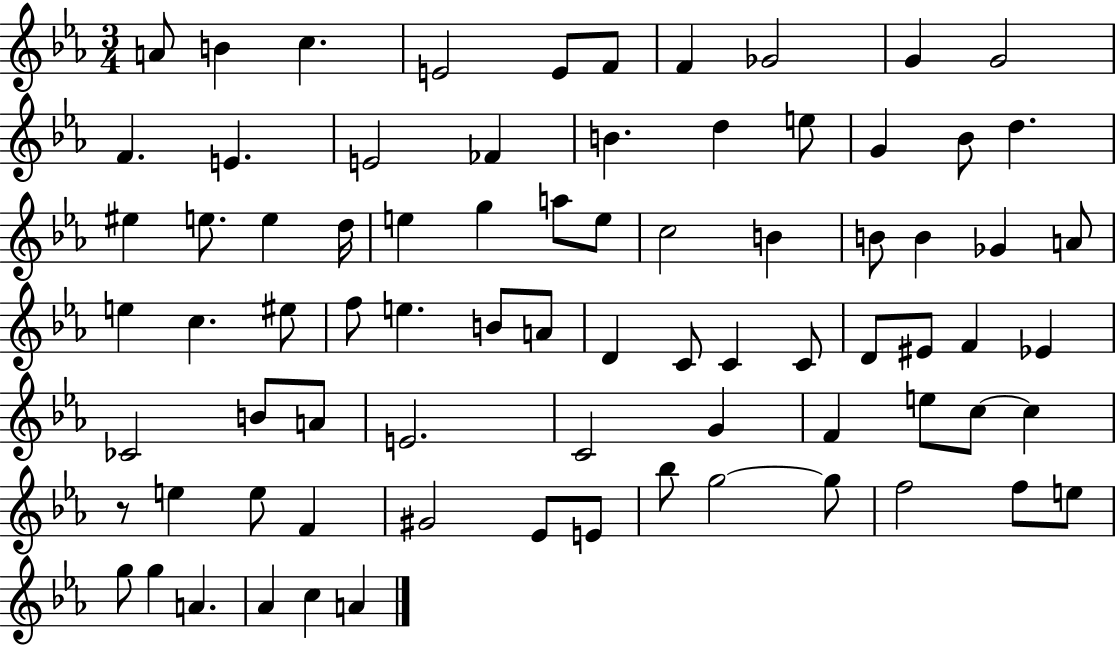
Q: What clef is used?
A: treble